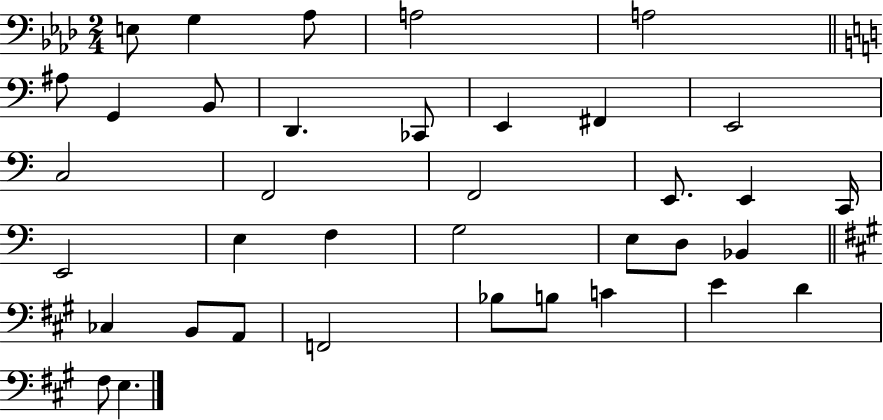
E3/e G3/q Ab3/e A3/h A3/h A#3/e G2/q B2/e D2/q. Cb2/e E2/q F#2/q E2/h C3/h F2/h F2/h E2/e. E2/q C2/s E2/h E3/q F3/q G3/h E3/e D3/e Bb2/q Cb3/q B2/e A2/e F2/h Bb3/e B3/e C4/q E4/q D4/q F#3/e E3/q.